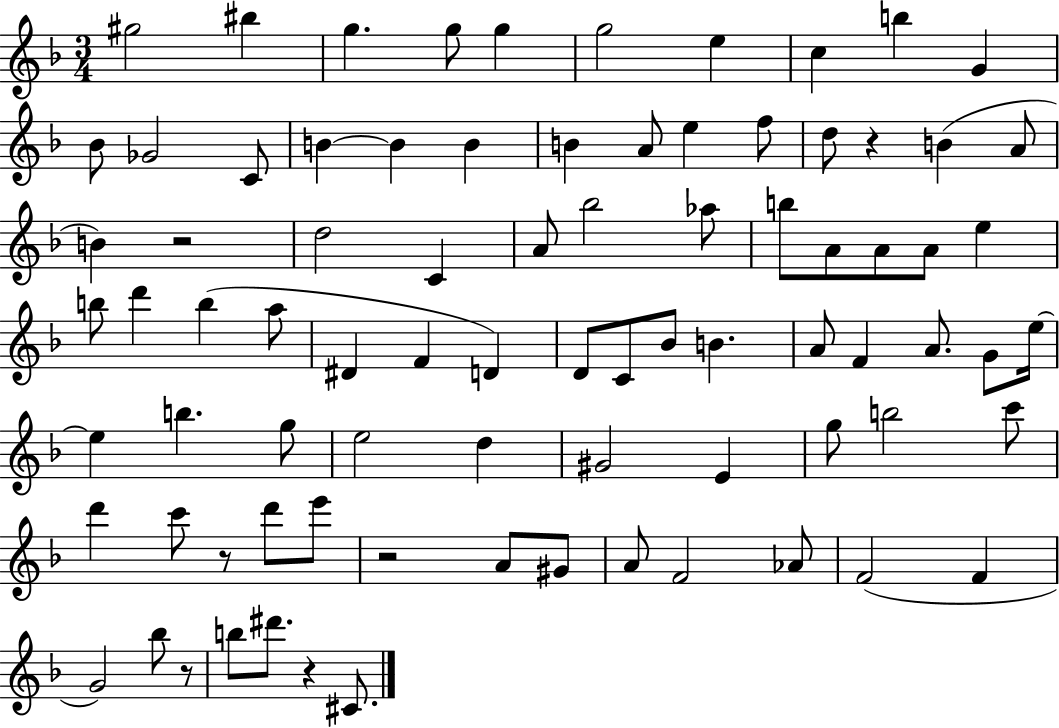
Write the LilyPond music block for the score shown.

{
  \clef treble
  \numericTimeSignature
  \time 3/4
  \key f \major
  gis''2 bis''4 | g''4. g''8 g''4 | g''2 e''4 | c''4 b''4 g'4 | \break bes'8 ges'2 c'8 | b'4~ b'4 b'4 | b'4 a'8 e''4 f''8 | d''8 r4 b'4( a'8 | \break b'4) r2 | d''2 c'4 | a'8 bes''2 aes''8 | b''8 a'8 a'8 a'8 e''4 | \break b''8 d'''4 b''4( a''8 | dis'4 f'4 d'4) | d'8 c'8 bes'8 b'4. | a'8 f'4 a'8. g'8 e''16~ | \break e''4 b''4. g''8 | e''2 d''4 | gis'2 e'4 | g''8 b''2 c'''8 | \break d'''4 c'''8 r8 d'''8 e'''8 | r2 a'8 gis'8 | a'8 f'2 aes'8 | f'2( f'4 | \break g'2) bes''8 r8 | b''8 dis'''8. r4 cis'8. | \bar "|."
}